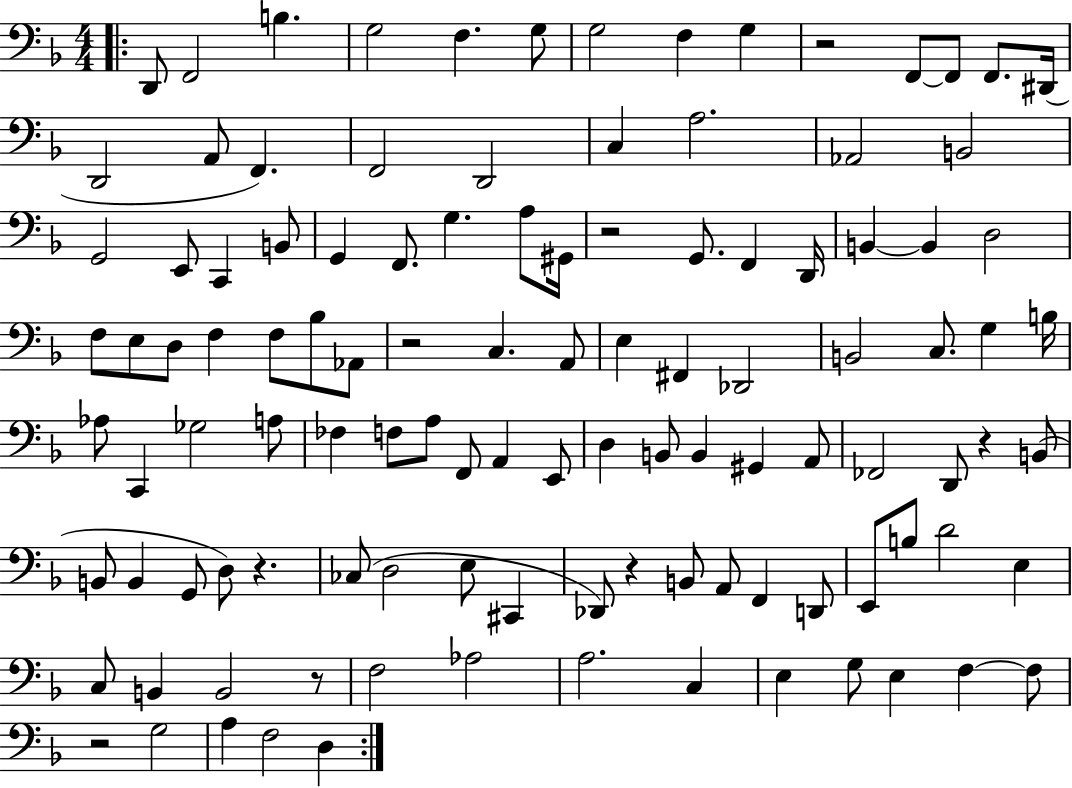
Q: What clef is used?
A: bass